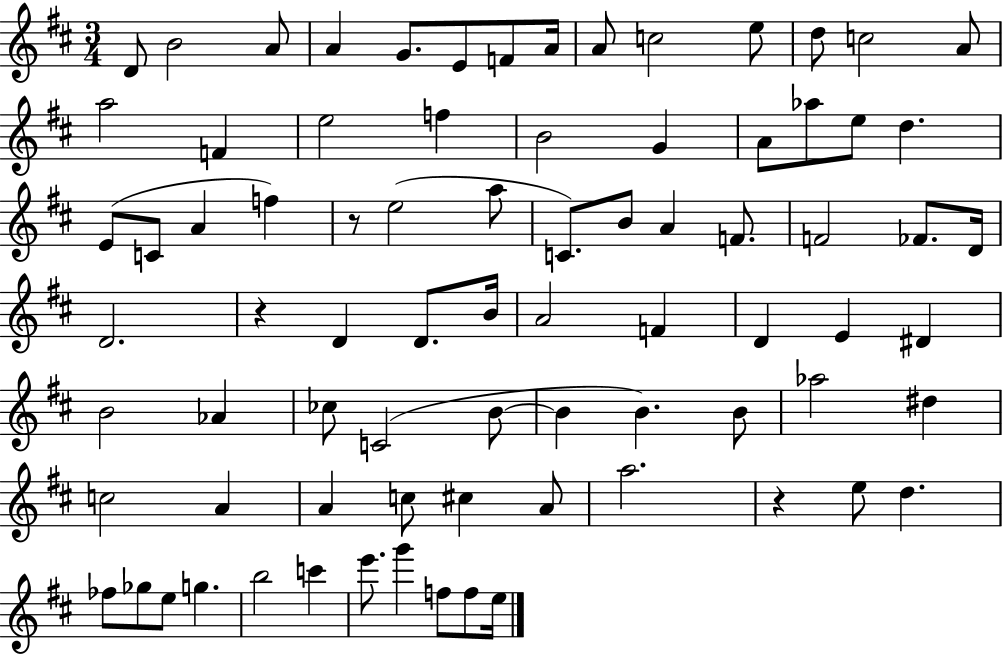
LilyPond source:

{
  \clef treble
  \numericTimeSignature
  \time 3/4
  \key d \major
  d'8 b'2 a'8 | a'4 g'8. e'8 f'8 a'16 | a'8 c''2 e''8 | d''8 c''2 a'8 | \break a''2 f'4 | e''2 f''4 | b'2 g'4 | a'8 aes''8 e''8 d''4. | \break e'8( c'8 a'4 f''4) | r8 e''2( a''8 | c'8.) b'8 a'4 f'8. | f'2 fes'8. d'16 | \break d'2. | r4 d'4 d'8. b'16 | a'2 f'4 | d'4 e'4 dis'4 | \break b'2 aes'4 | ces''8 c'2( b'8~ | b'4 b'4.) b'8 | aes''2 dis''4 | \break c''2 a'4 | a'4 c''8 cis''4 a'8 | a''2. | r4 e''8 d''4. | \break fes''8 ges''8 e''8 g''4. | b''2 c'''4 | e'''8. g'''4 f''8 f''8 e''16 | \bar "|."
}